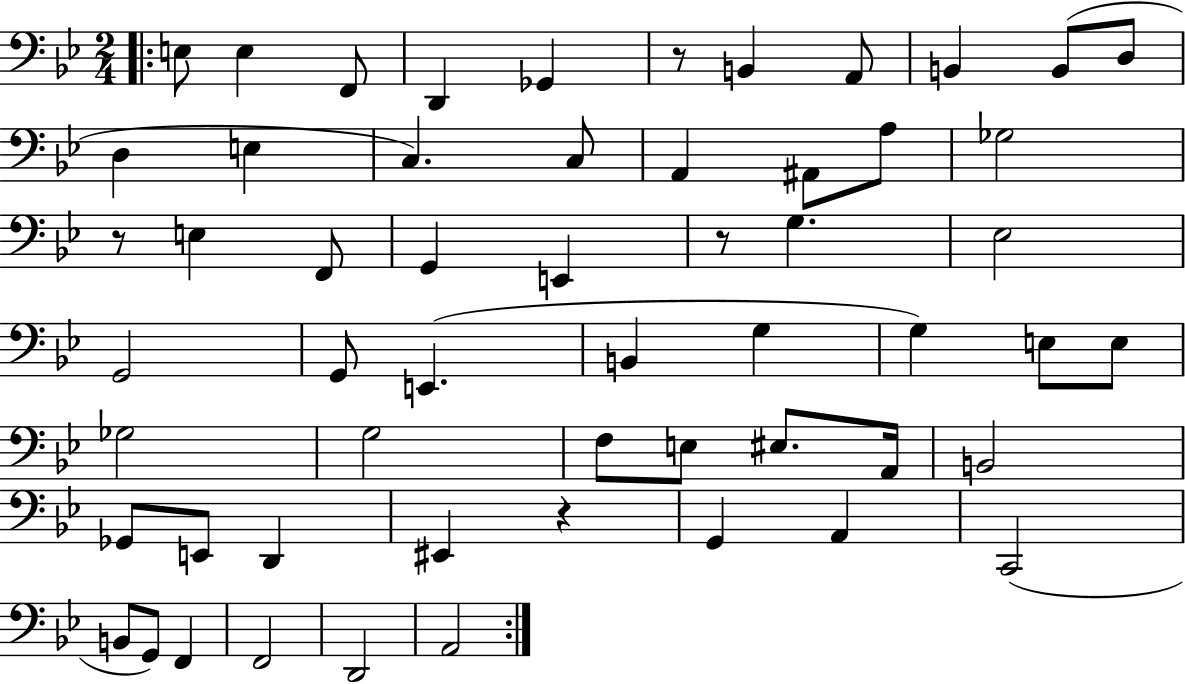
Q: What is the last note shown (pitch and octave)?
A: A2